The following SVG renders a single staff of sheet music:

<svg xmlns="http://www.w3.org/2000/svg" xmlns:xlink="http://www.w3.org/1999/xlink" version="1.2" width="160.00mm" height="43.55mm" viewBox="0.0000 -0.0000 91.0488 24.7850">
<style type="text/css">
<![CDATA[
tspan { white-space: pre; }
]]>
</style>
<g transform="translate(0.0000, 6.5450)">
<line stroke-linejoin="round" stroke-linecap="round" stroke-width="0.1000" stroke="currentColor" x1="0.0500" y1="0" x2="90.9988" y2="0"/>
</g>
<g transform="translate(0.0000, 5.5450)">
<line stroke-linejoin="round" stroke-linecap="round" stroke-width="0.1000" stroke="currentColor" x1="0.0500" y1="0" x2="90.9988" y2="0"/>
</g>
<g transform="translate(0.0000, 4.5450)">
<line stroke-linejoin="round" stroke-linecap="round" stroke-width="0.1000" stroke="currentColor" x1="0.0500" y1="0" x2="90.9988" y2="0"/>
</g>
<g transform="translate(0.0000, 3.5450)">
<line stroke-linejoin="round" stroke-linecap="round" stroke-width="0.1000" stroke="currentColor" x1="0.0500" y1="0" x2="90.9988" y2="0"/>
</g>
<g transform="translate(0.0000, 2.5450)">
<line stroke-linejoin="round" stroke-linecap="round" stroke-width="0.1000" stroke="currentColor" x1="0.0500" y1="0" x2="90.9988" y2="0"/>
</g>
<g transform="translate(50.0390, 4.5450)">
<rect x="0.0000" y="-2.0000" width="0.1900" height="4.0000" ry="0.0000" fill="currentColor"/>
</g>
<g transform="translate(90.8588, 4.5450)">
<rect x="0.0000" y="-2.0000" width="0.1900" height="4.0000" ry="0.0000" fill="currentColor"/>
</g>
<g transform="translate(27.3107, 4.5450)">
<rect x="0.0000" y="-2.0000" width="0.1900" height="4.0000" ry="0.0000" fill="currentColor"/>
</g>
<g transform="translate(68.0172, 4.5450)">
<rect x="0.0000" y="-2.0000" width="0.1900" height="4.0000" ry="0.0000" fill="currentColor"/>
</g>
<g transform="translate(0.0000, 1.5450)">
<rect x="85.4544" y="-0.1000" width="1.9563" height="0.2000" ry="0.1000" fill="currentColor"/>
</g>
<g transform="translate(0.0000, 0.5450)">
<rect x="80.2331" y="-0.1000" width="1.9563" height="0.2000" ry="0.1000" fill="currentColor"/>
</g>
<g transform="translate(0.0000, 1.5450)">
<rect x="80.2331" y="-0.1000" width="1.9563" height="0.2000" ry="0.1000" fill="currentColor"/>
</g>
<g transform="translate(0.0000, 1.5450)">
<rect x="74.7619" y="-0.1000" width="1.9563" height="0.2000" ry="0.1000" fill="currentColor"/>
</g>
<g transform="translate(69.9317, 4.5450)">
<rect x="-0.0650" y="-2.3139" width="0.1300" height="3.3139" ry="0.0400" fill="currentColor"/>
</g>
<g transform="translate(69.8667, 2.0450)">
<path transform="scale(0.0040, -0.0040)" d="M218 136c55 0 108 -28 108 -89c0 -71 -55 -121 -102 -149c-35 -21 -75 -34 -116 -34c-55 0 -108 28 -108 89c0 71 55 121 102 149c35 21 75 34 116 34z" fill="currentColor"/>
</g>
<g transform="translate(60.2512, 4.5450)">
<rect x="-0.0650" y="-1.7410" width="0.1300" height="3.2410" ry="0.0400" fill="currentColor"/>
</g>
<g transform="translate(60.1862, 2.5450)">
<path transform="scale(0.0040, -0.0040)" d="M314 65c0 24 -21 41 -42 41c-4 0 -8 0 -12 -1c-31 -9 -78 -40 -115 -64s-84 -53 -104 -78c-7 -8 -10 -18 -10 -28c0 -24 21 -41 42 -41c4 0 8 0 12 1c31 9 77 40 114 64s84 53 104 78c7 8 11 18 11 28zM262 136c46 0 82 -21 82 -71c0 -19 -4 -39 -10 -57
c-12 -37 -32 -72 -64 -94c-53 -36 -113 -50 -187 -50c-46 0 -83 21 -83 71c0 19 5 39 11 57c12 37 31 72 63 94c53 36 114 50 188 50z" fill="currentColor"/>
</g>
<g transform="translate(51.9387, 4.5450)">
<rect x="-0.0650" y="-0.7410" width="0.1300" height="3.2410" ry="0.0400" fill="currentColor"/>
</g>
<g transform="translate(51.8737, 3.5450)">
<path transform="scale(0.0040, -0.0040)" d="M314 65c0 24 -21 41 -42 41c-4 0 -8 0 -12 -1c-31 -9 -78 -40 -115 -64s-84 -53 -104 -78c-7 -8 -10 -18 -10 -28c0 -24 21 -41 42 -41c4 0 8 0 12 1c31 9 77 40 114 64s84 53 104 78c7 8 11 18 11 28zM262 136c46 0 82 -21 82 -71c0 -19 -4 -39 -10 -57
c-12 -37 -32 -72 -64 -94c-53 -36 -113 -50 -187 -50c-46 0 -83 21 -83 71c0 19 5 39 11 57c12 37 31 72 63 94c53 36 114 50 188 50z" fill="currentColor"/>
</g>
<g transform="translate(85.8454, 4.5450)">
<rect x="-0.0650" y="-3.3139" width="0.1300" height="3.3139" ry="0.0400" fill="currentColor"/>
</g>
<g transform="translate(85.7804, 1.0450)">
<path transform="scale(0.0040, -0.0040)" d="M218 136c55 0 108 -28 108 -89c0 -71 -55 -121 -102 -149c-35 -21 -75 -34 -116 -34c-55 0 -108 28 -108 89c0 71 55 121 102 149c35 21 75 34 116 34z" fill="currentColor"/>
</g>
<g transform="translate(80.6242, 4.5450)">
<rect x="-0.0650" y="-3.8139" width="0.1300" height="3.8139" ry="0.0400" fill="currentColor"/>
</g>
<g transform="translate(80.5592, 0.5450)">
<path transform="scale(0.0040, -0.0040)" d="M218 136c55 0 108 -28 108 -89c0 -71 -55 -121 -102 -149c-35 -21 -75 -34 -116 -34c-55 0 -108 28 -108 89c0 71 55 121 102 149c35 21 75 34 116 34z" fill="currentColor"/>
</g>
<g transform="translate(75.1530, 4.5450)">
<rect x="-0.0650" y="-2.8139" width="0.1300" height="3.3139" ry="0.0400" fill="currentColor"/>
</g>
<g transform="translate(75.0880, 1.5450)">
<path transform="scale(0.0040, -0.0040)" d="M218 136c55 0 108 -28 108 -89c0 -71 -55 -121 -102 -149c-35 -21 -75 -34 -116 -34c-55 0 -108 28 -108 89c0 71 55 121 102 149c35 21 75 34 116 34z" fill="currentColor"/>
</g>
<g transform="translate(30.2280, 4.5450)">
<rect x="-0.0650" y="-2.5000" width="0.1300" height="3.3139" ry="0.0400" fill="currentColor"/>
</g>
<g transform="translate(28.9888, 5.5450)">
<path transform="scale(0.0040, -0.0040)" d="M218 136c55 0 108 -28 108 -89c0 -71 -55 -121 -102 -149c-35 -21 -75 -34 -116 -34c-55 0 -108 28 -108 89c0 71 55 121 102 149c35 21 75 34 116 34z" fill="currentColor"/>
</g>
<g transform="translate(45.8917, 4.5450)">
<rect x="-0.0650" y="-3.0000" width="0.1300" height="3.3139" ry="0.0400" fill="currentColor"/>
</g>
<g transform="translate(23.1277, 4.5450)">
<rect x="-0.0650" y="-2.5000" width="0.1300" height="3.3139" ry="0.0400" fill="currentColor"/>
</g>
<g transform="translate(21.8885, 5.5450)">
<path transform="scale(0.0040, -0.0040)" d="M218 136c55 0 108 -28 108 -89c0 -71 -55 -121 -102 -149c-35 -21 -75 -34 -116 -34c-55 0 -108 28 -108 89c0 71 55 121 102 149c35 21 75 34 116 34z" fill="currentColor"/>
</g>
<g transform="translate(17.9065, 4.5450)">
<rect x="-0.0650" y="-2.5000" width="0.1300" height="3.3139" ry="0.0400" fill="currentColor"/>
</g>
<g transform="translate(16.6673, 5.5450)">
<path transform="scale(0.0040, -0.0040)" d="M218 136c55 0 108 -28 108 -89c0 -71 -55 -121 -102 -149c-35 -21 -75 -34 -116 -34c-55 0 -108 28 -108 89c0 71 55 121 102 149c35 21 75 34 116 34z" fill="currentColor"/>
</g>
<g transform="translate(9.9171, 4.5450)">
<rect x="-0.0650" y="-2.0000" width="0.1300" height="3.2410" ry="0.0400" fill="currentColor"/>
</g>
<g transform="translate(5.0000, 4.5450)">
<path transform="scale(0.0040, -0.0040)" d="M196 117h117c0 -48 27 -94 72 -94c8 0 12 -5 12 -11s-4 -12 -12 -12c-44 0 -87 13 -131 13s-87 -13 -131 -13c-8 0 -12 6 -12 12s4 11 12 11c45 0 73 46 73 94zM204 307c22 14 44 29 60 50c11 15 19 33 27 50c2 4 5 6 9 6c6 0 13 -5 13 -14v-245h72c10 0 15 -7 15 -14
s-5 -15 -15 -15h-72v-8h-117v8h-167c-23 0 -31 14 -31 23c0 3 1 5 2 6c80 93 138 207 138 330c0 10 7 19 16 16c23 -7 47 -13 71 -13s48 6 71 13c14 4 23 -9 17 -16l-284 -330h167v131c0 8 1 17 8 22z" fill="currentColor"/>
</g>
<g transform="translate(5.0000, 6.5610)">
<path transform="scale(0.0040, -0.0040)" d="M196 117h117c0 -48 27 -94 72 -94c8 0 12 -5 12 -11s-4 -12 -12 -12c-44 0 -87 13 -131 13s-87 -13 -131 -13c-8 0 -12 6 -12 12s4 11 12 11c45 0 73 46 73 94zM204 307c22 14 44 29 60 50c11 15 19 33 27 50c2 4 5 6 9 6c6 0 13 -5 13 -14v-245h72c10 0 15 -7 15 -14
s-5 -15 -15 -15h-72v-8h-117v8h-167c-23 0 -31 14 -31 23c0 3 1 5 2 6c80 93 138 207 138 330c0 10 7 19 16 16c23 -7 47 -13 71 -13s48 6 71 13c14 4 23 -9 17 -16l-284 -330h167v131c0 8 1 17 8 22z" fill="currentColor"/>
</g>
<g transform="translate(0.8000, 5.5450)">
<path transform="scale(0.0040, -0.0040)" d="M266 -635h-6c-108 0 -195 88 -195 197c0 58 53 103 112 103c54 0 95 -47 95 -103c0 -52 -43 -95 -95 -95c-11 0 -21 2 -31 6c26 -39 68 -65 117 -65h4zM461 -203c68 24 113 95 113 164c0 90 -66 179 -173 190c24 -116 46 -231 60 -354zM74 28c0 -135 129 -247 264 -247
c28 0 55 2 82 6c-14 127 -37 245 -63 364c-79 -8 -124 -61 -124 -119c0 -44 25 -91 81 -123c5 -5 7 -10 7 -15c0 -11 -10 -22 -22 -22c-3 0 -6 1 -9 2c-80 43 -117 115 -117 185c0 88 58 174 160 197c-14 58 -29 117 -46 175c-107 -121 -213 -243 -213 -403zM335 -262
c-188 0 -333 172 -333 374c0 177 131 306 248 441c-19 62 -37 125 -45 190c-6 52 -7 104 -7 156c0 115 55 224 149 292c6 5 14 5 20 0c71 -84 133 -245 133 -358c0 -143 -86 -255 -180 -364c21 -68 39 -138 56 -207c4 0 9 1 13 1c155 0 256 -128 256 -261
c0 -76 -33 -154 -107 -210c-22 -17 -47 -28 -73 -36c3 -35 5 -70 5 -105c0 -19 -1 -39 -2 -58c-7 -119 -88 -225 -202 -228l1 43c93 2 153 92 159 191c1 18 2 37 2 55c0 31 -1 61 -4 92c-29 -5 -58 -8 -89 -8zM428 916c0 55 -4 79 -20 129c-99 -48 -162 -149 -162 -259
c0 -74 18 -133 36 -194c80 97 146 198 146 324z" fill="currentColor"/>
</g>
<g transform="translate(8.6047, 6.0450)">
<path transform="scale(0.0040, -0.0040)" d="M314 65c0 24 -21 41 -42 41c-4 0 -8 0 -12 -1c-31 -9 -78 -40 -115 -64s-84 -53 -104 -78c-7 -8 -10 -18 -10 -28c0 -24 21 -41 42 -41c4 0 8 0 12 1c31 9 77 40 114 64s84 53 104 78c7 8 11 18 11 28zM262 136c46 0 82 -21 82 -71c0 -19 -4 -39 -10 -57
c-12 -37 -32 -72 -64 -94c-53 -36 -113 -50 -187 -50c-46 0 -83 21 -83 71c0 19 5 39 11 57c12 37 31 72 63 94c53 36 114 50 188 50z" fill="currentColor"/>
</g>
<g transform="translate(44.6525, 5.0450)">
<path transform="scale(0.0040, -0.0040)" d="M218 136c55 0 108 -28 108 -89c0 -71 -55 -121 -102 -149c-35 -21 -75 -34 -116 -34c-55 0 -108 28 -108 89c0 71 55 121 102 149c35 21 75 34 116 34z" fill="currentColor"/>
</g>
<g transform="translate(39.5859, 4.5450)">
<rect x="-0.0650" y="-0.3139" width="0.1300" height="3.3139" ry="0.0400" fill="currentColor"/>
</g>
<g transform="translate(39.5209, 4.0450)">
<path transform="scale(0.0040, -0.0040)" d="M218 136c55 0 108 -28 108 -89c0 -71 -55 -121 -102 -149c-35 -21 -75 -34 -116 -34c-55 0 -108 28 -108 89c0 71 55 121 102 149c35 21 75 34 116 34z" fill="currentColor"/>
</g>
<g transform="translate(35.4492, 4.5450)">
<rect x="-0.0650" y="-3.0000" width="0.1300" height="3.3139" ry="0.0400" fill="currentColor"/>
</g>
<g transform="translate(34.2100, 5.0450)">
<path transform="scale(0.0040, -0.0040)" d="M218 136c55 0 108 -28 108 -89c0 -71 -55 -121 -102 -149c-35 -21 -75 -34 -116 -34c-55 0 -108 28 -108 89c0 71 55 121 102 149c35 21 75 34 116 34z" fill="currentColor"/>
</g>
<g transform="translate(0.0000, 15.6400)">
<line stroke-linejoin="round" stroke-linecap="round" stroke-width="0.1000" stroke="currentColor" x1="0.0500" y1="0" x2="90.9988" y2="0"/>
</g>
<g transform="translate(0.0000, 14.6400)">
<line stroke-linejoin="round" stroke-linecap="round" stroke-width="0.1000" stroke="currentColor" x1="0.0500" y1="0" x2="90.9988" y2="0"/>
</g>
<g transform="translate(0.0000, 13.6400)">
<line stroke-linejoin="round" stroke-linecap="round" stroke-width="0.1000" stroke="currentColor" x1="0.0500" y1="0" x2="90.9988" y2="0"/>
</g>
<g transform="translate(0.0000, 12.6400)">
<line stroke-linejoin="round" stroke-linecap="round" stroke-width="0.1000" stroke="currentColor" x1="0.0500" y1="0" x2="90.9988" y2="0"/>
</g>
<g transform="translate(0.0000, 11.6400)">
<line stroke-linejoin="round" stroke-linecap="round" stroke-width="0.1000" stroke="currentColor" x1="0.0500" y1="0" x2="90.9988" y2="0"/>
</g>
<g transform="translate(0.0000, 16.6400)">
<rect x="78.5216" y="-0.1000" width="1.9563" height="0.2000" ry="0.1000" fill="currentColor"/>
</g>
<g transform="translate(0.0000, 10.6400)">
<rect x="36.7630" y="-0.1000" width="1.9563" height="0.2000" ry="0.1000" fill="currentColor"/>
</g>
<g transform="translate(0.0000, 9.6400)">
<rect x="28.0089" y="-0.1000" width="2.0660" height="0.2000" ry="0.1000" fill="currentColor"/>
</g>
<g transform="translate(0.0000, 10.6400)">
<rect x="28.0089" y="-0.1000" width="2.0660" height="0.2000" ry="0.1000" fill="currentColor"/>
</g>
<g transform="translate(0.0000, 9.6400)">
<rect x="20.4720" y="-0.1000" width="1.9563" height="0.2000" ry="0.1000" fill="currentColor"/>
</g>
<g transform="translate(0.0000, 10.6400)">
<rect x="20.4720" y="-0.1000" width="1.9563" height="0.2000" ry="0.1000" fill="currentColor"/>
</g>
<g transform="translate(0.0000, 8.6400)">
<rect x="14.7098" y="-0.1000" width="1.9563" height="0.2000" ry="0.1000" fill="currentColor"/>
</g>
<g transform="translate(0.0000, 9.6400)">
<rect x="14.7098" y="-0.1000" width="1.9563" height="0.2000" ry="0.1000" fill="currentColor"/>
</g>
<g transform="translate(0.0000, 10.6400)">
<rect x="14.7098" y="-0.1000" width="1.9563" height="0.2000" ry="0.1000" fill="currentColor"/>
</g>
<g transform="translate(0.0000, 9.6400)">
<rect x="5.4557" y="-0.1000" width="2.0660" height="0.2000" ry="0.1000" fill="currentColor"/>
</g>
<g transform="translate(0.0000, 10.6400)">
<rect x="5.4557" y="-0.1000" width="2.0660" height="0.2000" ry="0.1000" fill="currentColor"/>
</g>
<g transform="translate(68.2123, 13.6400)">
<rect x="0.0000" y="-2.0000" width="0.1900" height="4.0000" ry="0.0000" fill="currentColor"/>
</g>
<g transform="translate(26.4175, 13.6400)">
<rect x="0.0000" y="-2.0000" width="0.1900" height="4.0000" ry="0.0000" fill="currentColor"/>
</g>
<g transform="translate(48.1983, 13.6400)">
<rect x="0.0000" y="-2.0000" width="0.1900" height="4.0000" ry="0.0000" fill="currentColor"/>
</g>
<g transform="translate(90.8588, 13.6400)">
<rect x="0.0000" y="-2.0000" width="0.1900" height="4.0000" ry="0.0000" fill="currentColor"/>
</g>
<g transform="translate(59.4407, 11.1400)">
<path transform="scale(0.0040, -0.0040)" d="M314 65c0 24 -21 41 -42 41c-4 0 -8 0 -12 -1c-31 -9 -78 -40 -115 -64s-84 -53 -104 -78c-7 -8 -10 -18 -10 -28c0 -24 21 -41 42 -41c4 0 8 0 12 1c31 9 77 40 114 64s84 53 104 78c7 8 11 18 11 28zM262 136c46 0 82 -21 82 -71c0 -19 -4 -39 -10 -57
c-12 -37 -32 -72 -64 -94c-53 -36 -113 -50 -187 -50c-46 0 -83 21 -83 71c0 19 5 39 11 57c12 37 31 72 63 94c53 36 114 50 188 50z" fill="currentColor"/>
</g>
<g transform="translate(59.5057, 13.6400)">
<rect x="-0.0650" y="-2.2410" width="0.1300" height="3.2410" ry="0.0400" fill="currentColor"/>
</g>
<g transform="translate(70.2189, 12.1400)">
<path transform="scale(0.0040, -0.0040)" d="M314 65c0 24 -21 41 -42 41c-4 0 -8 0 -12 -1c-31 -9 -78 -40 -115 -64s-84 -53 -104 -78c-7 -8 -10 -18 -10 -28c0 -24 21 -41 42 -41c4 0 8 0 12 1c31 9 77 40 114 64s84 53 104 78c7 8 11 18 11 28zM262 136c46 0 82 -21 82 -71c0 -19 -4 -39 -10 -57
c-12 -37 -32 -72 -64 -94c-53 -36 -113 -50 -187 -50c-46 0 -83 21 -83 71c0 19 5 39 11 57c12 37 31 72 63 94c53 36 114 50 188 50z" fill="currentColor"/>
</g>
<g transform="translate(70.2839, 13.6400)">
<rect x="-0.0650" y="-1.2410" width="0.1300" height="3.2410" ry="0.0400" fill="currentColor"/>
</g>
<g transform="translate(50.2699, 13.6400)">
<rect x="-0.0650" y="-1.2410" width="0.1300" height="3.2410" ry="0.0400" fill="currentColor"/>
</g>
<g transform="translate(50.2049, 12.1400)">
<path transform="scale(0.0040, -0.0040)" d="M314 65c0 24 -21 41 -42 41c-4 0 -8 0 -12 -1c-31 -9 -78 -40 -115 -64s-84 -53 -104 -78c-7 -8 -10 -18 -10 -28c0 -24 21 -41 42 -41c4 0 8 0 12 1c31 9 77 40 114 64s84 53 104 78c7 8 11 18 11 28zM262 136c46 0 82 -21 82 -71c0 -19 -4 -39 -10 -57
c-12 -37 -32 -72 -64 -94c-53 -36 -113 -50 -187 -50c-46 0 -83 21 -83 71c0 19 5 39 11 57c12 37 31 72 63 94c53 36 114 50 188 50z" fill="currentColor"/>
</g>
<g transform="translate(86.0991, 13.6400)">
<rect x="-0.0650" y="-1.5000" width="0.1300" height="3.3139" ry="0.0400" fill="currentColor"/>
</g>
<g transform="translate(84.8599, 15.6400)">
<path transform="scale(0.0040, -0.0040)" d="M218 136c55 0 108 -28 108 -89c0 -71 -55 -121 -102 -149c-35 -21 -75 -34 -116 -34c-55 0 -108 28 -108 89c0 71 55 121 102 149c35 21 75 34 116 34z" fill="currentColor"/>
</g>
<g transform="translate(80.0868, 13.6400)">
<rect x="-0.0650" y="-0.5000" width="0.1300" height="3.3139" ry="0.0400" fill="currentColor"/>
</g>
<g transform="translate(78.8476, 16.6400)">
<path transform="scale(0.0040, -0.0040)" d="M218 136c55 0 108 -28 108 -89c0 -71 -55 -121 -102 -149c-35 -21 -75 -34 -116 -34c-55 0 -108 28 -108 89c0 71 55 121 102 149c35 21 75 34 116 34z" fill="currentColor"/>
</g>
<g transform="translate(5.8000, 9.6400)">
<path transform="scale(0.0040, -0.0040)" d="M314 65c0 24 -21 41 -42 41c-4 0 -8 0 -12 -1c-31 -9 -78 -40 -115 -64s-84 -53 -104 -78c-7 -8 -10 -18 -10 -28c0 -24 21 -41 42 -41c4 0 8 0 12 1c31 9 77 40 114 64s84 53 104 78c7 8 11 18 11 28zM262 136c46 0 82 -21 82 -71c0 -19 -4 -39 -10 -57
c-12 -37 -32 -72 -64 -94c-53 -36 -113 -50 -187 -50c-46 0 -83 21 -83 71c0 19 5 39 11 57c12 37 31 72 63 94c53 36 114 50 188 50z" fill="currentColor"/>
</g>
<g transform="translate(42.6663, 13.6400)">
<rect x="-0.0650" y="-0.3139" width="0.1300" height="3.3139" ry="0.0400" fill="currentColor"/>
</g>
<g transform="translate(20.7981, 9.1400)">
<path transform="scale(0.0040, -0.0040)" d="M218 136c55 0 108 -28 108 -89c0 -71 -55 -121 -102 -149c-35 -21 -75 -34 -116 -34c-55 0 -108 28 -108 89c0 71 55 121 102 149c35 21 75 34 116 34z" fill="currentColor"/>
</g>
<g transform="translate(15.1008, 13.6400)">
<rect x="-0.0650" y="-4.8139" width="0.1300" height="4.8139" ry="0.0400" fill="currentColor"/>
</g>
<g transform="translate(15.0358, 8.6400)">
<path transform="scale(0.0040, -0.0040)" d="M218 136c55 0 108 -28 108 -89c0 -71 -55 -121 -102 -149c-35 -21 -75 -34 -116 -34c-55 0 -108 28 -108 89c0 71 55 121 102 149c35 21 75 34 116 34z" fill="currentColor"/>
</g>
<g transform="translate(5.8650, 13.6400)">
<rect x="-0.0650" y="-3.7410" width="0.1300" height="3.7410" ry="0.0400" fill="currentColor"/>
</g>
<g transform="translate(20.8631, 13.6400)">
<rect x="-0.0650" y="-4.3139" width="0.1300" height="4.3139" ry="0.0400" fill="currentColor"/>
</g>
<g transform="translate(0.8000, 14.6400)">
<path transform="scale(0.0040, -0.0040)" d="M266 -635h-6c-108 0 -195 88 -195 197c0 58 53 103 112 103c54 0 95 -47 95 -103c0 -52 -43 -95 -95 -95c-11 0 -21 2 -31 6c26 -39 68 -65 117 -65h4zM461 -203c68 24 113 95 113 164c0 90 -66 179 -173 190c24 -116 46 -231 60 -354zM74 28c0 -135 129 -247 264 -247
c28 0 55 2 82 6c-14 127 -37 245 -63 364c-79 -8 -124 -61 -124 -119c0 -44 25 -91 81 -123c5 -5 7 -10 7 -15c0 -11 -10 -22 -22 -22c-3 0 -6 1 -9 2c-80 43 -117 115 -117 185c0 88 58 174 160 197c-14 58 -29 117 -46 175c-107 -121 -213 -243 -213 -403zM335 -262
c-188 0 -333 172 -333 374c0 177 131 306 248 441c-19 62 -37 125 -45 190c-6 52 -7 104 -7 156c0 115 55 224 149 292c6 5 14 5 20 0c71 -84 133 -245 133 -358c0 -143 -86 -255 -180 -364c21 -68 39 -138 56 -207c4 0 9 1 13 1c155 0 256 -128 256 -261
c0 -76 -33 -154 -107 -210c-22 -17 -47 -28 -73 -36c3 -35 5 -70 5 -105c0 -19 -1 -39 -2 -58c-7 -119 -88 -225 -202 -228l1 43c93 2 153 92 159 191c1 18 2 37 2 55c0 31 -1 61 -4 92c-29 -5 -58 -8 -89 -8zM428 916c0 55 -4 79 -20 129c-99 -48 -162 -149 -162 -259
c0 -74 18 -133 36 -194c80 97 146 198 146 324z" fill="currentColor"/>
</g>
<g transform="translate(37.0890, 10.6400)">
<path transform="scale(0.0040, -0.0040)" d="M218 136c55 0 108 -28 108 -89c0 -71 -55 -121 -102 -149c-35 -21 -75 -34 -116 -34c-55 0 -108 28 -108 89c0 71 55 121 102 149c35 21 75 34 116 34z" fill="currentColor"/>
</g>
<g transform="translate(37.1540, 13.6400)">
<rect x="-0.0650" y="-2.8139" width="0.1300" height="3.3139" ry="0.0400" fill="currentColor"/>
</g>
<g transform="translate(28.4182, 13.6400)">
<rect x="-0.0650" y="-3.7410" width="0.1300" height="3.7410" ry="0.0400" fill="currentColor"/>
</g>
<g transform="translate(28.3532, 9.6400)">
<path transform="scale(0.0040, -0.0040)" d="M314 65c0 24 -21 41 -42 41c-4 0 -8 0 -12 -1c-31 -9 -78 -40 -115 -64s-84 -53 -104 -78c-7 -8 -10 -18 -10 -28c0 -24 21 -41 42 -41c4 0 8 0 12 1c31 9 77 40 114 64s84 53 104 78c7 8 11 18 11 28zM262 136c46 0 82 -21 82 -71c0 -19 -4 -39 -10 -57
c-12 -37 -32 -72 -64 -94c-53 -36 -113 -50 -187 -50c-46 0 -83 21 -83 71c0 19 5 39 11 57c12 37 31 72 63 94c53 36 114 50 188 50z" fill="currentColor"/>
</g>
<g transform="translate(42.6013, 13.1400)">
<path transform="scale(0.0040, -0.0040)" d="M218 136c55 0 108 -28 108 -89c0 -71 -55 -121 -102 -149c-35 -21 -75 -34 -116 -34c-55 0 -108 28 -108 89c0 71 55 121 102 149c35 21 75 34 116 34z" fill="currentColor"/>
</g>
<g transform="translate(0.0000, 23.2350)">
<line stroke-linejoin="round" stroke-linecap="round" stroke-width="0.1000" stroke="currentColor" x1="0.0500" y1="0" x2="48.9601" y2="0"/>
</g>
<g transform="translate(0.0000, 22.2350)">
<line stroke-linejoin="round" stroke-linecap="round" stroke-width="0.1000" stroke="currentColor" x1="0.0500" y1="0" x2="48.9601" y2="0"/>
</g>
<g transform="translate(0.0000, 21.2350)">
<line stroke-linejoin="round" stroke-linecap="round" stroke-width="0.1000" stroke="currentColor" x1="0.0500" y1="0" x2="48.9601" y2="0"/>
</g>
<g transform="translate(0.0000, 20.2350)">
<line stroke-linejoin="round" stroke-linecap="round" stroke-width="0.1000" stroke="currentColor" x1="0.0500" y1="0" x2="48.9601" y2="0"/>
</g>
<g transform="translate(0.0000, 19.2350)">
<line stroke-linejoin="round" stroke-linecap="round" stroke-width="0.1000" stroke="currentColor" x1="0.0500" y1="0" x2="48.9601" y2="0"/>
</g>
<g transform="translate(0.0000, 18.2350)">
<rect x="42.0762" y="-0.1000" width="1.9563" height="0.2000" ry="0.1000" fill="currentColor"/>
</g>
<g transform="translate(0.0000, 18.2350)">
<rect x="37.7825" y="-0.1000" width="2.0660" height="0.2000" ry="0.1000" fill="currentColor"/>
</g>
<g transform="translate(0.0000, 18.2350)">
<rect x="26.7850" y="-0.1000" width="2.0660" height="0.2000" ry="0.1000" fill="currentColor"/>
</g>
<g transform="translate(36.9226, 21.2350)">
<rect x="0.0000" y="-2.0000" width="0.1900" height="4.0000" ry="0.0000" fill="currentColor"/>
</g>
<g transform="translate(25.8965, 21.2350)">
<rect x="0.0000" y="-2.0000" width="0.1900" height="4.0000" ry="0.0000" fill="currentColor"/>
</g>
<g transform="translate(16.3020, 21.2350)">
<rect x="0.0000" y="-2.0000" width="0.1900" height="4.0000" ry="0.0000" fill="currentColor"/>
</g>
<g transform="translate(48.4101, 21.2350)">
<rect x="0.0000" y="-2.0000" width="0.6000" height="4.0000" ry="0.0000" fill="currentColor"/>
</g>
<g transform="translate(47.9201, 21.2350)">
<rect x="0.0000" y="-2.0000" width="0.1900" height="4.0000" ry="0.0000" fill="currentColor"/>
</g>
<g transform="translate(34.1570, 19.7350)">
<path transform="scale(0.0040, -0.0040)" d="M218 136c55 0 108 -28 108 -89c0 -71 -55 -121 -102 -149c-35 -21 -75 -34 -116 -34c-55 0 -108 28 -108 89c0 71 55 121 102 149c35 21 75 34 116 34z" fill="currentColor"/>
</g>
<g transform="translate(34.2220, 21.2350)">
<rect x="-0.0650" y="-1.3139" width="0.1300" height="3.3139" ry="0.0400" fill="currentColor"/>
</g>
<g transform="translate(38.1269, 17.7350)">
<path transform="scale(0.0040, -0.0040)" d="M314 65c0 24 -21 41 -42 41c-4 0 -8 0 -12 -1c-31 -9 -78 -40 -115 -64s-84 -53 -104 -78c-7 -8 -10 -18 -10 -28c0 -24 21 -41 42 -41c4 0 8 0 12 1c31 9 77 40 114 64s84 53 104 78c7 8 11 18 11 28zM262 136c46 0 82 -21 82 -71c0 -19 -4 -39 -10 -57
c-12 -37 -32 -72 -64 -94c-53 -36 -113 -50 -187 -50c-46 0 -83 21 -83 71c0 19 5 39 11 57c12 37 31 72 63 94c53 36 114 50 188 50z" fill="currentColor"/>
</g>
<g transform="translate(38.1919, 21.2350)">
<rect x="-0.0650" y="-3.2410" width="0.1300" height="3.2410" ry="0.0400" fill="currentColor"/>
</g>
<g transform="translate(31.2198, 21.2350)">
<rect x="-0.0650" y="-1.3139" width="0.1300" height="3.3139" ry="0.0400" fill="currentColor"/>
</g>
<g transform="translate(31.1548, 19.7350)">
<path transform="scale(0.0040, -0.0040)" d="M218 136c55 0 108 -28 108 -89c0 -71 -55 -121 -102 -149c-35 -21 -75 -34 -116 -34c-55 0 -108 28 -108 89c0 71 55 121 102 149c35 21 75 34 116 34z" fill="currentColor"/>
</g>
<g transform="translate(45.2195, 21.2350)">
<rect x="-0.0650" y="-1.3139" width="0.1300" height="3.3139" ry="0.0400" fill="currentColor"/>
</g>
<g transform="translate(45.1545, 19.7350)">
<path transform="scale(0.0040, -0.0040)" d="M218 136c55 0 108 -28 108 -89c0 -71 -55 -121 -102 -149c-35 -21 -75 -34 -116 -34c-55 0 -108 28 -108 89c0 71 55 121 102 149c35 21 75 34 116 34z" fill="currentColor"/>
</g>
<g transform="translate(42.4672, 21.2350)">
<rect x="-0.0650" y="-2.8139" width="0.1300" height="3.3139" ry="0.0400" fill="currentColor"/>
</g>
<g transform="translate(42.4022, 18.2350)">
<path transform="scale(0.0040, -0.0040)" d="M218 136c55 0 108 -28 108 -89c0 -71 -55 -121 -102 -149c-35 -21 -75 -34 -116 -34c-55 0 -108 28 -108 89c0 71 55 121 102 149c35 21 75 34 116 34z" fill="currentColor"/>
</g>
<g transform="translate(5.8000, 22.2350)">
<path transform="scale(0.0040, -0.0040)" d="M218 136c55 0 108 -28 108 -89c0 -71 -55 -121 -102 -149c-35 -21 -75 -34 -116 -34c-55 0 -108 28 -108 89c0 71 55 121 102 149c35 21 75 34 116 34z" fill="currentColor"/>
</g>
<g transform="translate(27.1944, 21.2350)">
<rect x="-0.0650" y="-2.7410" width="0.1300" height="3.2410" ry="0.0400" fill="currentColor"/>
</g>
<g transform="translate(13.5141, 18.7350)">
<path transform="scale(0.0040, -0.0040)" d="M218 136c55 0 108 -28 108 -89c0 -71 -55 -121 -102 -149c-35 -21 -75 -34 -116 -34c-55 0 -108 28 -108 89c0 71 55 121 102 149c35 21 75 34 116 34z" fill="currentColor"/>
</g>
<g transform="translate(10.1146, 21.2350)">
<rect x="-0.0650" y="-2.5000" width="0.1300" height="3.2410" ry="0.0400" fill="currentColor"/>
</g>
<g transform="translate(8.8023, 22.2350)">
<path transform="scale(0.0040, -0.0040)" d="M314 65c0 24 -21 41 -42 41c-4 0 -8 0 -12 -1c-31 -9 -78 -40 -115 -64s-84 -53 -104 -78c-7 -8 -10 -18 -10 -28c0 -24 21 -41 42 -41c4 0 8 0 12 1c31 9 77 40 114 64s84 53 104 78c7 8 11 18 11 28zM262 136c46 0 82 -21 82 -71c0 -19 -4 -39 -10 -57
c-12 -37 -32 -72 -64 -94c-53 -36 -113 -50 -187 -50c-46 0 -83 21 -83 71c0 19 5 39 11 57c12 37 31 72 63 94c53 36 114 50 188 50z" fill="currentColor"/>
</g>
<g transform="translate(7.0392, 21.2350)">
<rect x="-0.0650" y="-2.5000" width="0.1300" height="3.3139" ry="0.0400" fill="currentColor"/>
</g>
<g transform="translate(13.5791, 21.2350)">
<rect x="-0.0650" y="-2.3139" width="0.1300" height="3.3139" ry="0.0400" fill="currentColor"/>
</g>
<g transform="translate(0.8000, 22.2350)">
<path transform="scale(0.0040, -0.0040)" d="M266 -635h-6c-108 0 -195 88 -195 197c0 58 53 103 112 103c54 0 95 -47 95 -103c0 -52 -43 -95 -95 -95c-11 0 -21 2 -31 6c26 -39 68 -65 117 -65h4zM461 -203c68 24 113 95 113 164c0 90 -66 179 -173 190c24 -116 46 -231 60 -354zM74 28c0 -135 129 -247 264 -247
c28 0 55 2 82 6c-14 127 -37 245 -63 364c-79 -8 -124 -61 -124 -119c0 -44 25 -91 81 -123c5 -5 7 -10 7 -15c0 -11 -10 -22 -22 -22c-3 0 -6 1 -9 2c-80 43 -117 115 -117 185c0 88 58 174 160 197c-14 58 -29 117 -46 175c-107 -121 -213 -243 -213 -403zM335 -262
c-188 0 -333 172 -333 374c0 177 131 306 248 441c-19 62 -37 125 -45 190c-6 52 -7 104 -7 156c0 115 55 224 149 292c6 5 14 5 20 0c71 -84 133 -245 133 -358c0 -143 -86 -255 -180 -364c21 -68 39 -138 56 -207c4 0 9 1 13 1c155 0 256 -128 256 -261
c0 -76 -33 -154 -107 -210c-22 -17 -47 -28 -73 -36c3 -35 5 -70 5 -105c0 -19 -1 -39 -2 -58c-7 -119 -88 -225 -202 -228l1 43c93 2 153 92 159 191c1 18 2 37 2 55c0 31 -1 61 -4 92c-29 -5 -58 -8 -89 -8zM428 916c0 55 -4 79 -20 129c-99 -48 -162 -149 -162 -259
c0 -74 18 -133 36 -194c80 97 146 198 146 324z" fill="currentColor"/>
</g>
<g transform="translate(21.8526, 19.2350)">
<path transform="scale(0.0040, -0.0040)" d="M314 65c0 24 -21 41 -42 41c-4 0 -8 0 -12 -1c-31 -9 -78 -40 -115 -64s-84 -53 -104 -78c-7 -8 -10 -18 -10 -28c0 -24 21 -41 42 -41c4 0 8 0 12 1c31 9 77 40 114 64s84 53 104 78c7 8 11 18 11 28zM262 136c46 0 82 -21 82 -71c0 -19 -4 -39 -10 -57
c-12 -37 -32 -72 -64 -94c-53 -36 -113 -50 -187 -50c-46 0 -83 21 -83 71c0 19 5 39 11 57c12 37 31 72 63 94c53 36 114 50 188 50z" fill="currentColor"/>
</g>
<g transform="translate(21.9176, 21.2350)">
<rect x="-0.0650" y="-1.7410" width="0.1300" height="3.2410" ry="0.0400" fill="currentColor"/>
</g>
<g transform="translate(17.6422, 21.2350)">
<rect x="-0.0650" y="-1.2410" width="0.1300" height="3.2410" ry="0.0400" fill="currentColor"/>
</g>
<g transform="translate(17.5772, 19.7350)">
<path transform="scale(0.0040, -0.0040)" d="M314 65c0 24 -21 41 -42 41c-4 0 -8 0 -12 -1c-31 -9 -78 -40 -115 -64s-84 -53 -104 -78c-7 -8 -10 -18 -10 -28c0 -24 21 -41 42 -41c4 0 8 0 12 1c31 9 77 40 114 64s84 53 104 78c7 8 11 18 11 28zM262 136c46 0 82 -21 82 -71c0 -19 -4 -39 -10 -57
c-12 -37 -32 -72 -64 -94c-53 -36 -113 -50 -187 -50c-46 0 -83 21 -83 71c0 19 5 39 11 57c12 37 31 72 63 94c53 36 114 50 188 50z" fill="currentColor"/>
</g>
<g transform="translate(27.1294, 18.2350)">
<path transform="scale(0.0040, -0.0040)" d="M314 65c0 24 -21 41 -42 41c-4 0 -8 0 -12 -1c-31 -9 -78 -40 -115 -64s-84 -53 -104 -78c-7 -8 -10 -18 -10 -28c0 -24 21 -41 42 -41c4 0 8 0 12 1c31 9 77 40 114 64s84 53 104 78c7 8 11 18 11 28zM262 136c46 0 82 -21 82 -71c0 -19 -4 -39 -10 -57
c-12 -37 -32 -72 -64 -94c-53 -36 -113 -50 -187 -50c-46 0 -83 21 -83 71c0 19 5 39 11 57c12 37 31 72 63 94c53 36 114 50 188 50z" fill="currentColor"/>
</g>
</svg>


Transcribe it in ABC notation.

X:1
T:
M:4/4
L:1/8
K:C
F4 G2 G2 | G2 A2 c2 A2 | d4 f4 | g2 a2 c'2 b2 |
c'4 e'2 d'2 | c'4 a2 c2 | e4 g4 | e4 C2 E2 |
G2 G4 g2 | e4 f4 | a4 e2 e2 | b4 a2 e2 |]